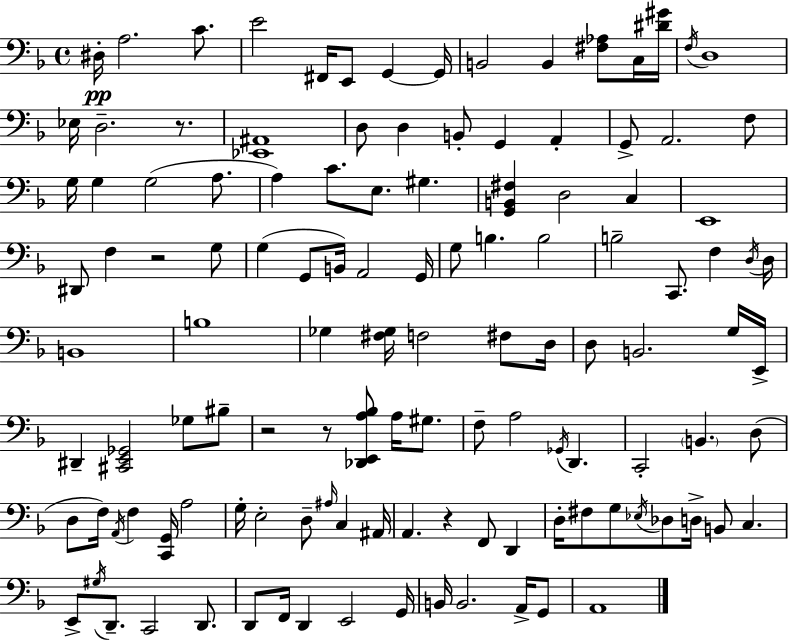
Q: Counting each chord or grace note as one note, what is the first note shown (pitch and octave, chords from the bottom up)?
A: D#3